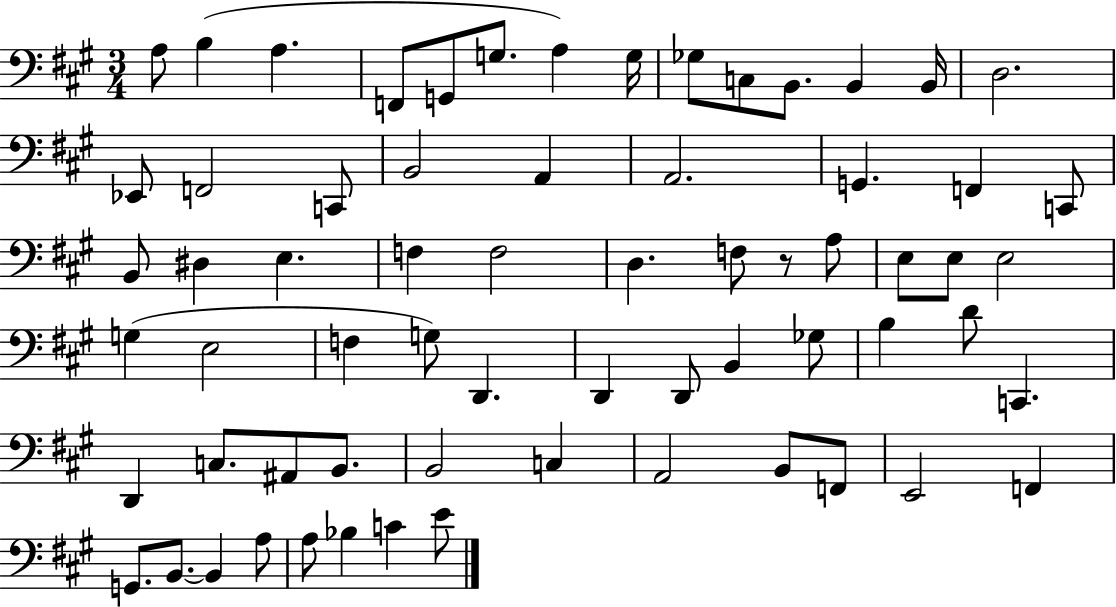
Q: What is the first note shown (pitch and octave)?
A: A3